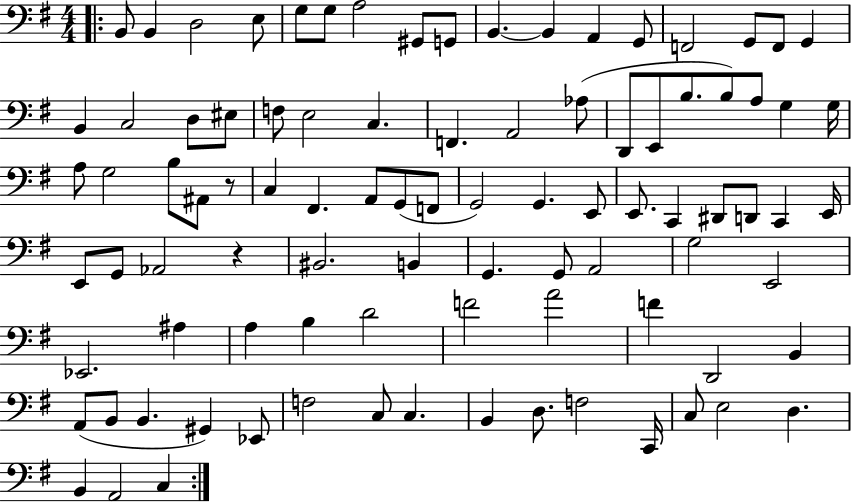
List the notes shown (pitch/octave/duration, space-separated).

B2/e B2/q D3/h E3/e G3/e G3/e A3/h G#2/e G2/e B2/q. B2/q A2/q G2/e F2/h G2/e F2/e G2/q B2/q C3/h D3/e E#3/e F3/e E3/h C3/q. F2/q. A2/h Ab3/e D2/e E2/e B3/e. B3/e A3/e G3/q G3/s A3/e G3/h B3/e A#2/e R/e C3/q F#2/q. A2/e G2/e F2/e G2/h G2/q. E2/e E2/e. C2/q D#2/e D2/e C2/q E2/s E2/e G2/e Ab2/h R/q B#2/h. B2/q G2/q. G2/e A2/h G3/h E2/h Eb2/h. A#3/q A3/q B3/q D4/h F4/h A4/h F4/q D2/h B2/q A2/e B2/e B2/q. G#2/q Eb2/e F3/h C3/e C3/q. B2/q D3/e. F3/h C2/s C3/e E3/h D3/q. B2/q A2/h C3/q